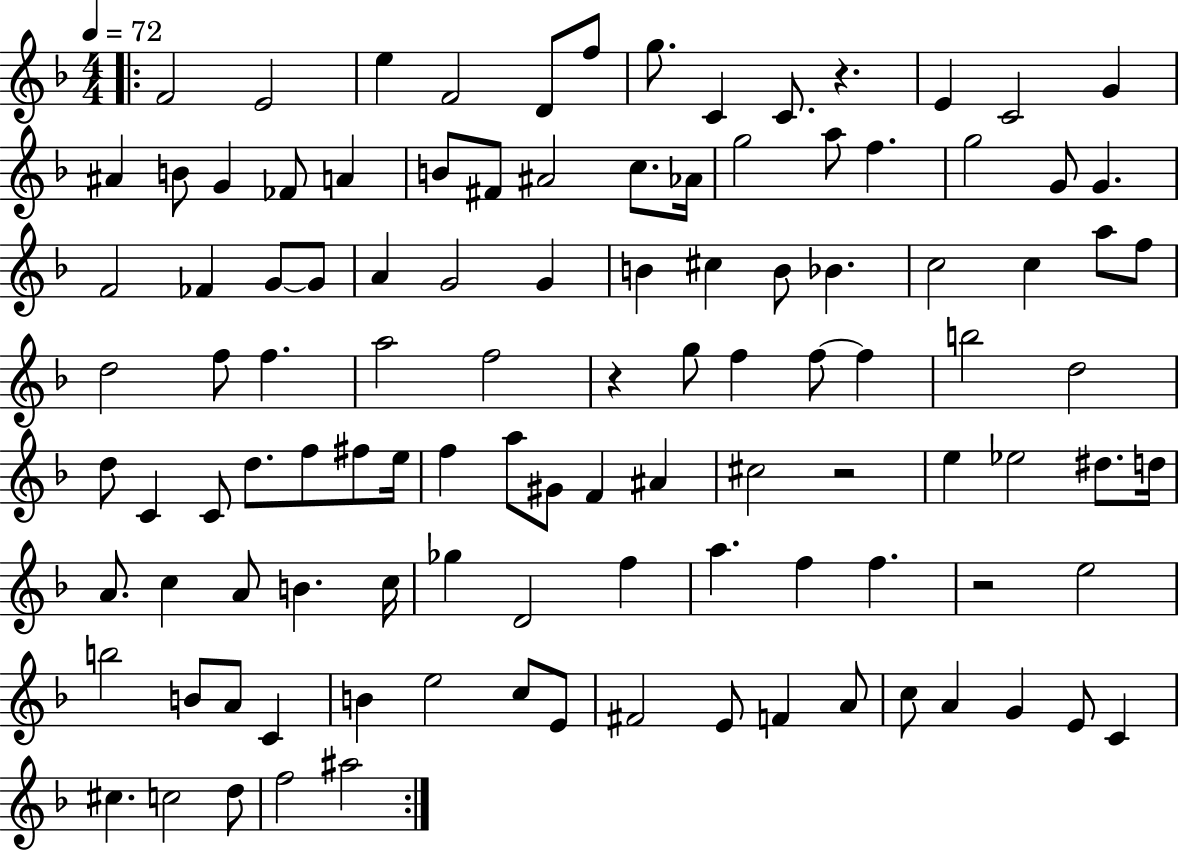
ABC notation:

X:1
T:
M:4/4
L:1/8
Q:1/4=72
K:F
|: F4 E4 | e2 F4 D f | g3/2 C2 C3/2 z3 | E2 C4 G2 |
^A2 =B G2 _F =A2 | =B ^F ^A4 c3/2 _A/2 | g4 a f3 | g4 G G3 |
F4 _F2 G- G | A2 G4 G2 | =B2 ^c2 =B _B3 | c4 c2 a f |
d4 f f3 | a4 f4 | z2 g f2 f- f2 | =b4 d4 |
d C2 C d3/2 f ^f e/2 | f2 a ^G F2 ^A2 | ^c4 z4 | e2 _e4 ^d3/2 =d/2 |
A3/2 c2 A =B3 c/2 | _g2 D4 f2 | a3 f2 f3 | z4 e4 |
=b4 =B A C2 | =B2 e4 c E | ^F4 E =F2 A | c A2 G2 E C2 |
^c3 =c4 d | f4 ^a4 :|